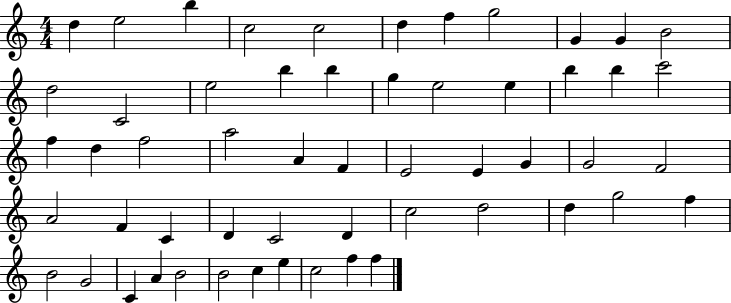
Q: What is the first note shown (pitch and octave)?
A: D5